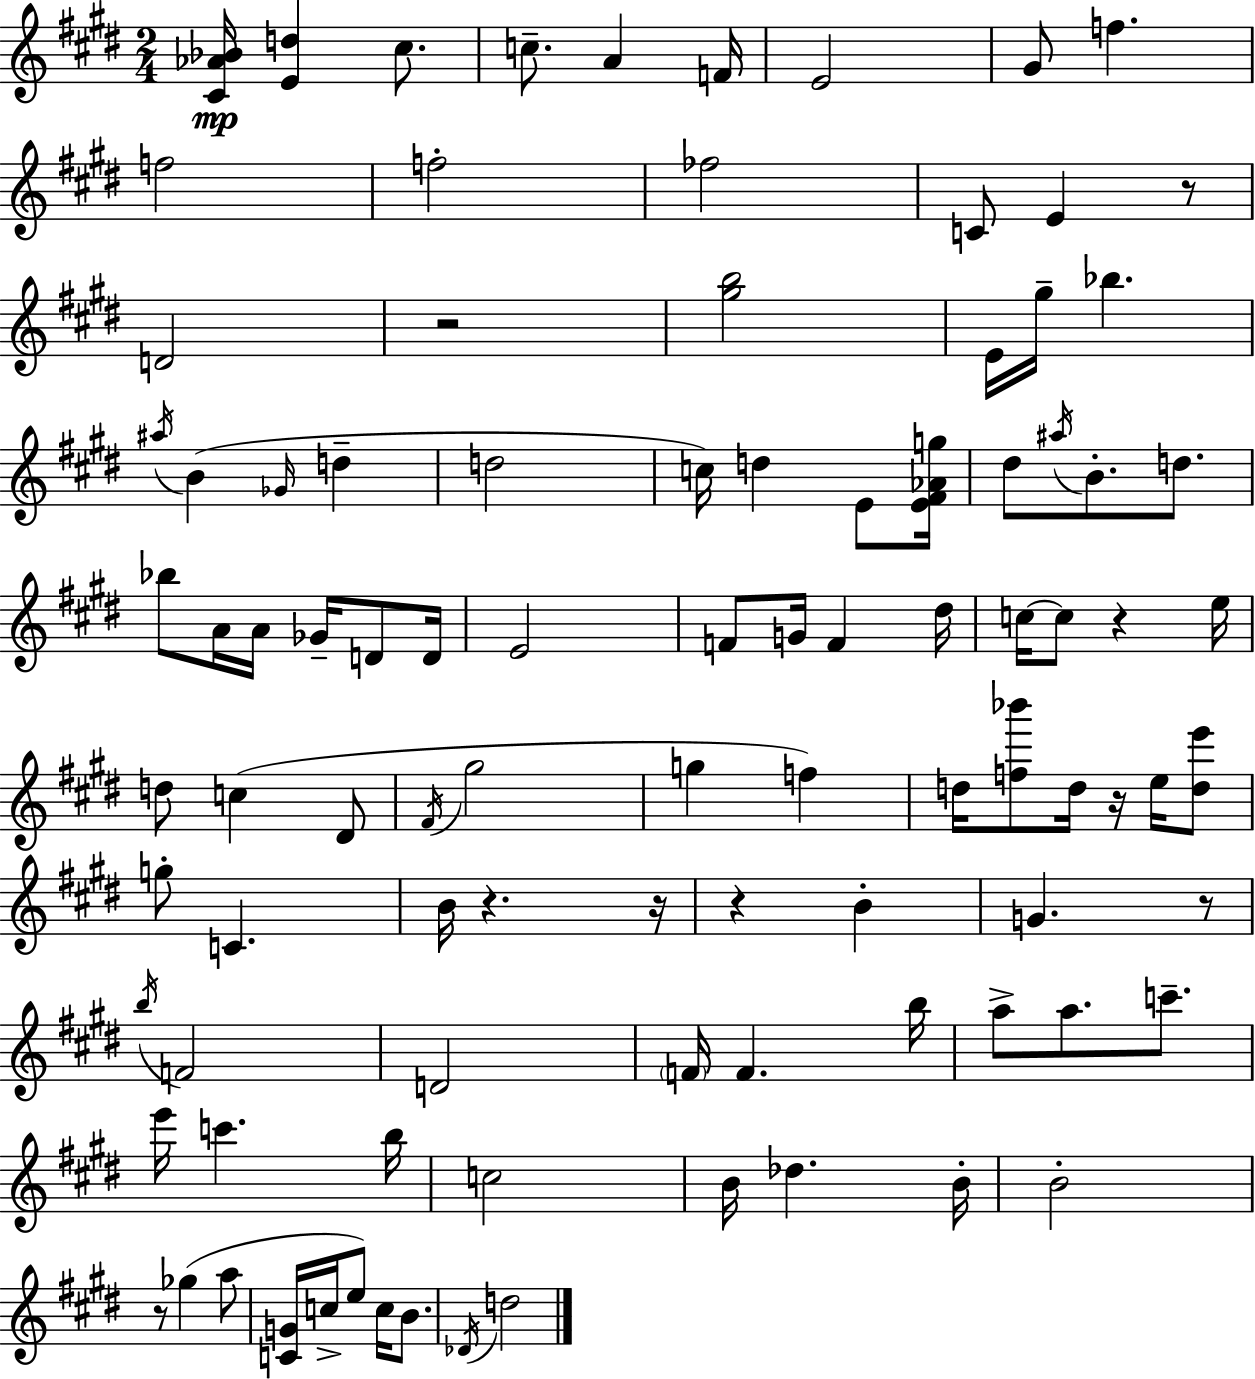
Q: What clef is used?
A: treble